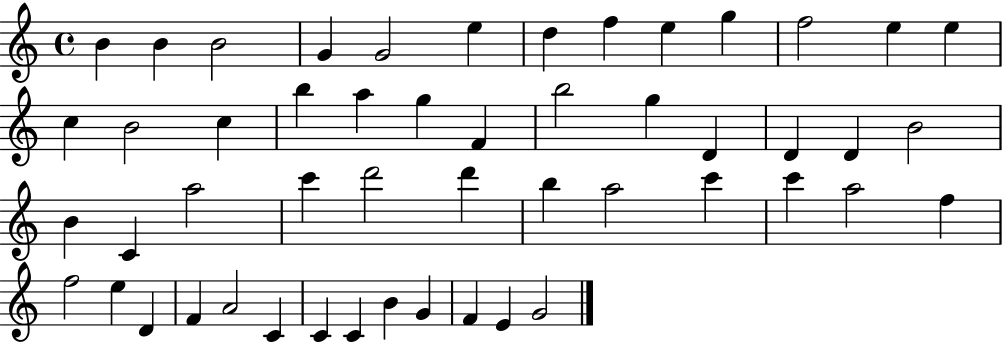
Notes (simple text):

B4/q B4/q B4/h G4/q G4/h E5/q D5/q F5/q E5/q G5/q F5/h E5/q E5/q C5/q B4/h C5/q B5/q A5/q G5/q F4/q B5/h G5/q D4/q D4/q D4/q B4/h B4/q C4/q A5/h C6/q D6/h D6/q B5/q A5/h C6/q C6/q A5/h F5/q F5/h E5/q D4/q F4/q A4/h C4/q C4/q C4/q B4/q G4/q F4/q E4/q G4/h